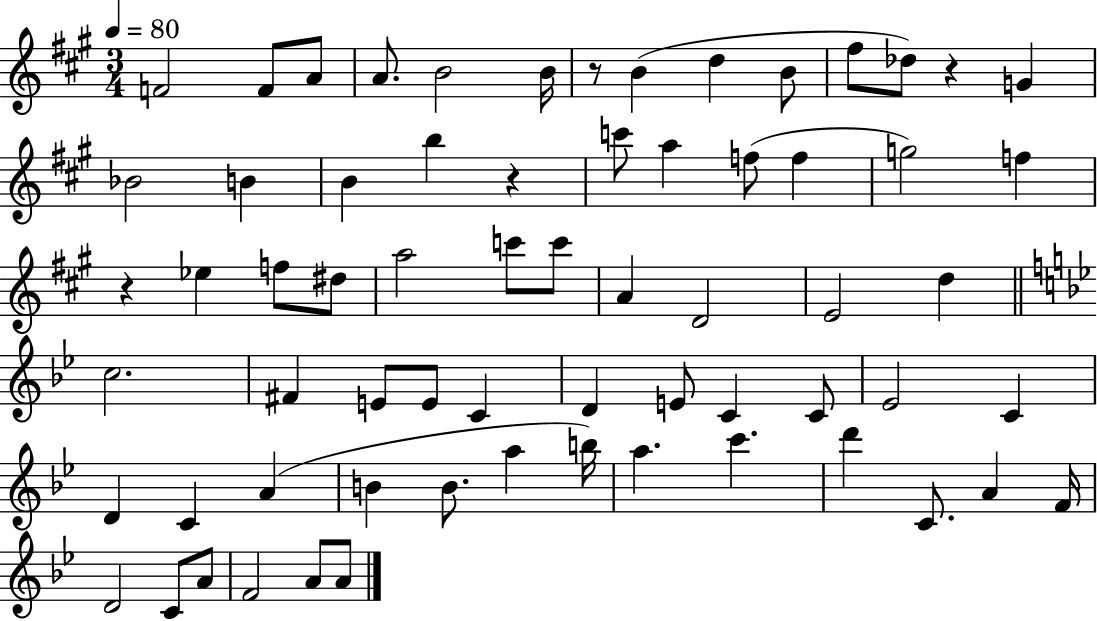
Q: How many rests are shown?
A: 4